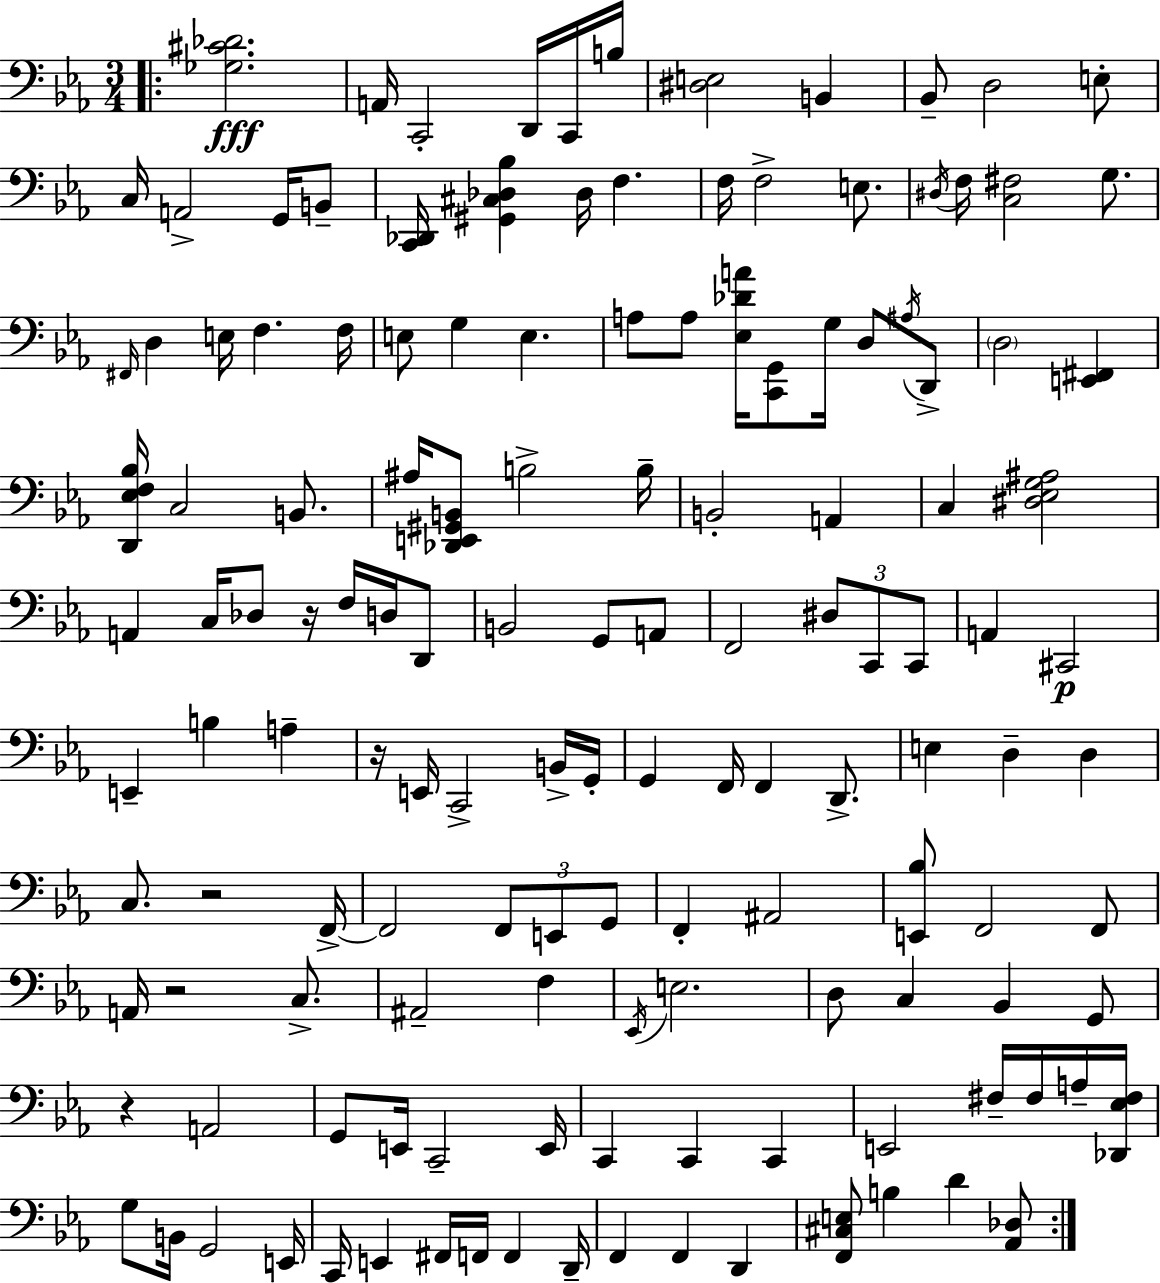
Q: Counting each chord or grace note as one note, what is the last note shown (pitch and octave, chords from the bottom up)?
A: [Ab2,Db3]